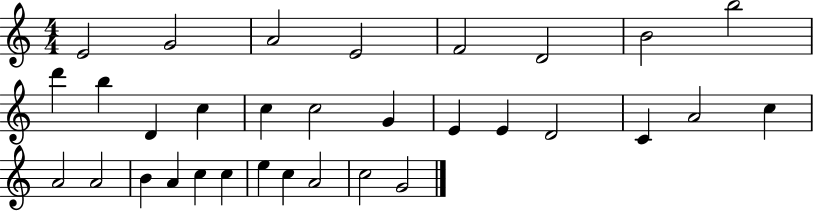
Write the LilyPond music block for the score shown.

{
  \clef treble
  \numericTimeSignature
  \time 4/4
  \key c \major
  e'2 g'2 | a'2 e'2 | f'2 d'2 | b'2 b''2 | \break d'''4 b''4 d'4 c''4 | c''4 c''2 g'4 | e'4 e'4 d'2 | c'4 a'2 c''4 | \break a'2 a'2 | b'4 a'4 c''4 c''4 | e''4 c''4 a'2 | c''2 g'2 | \break \bar "|."
}